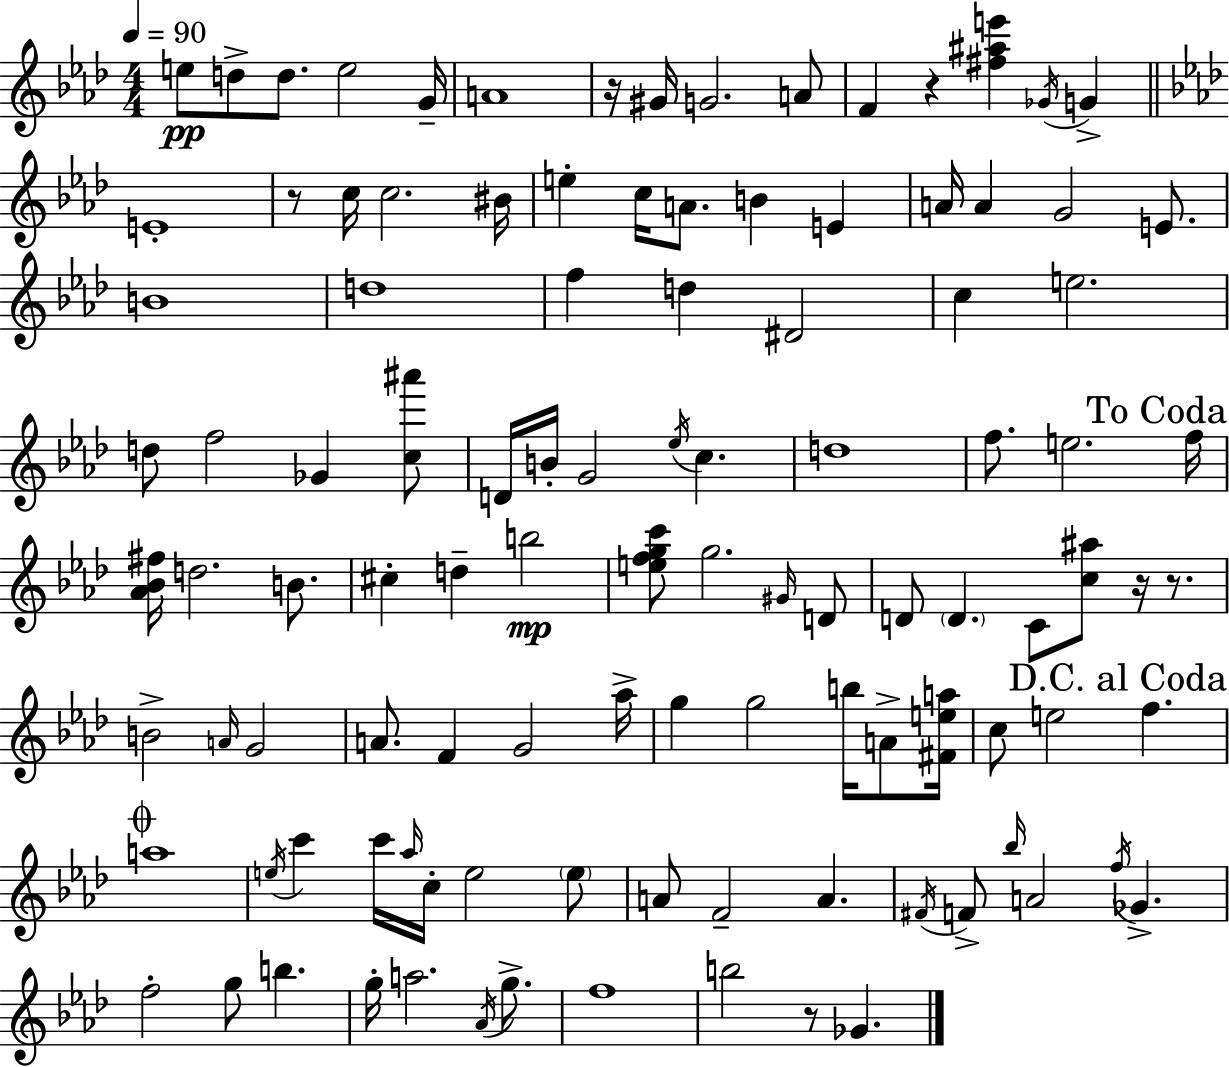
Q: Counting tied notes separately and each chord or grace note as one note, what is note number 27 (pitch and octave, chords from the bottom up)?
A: B4